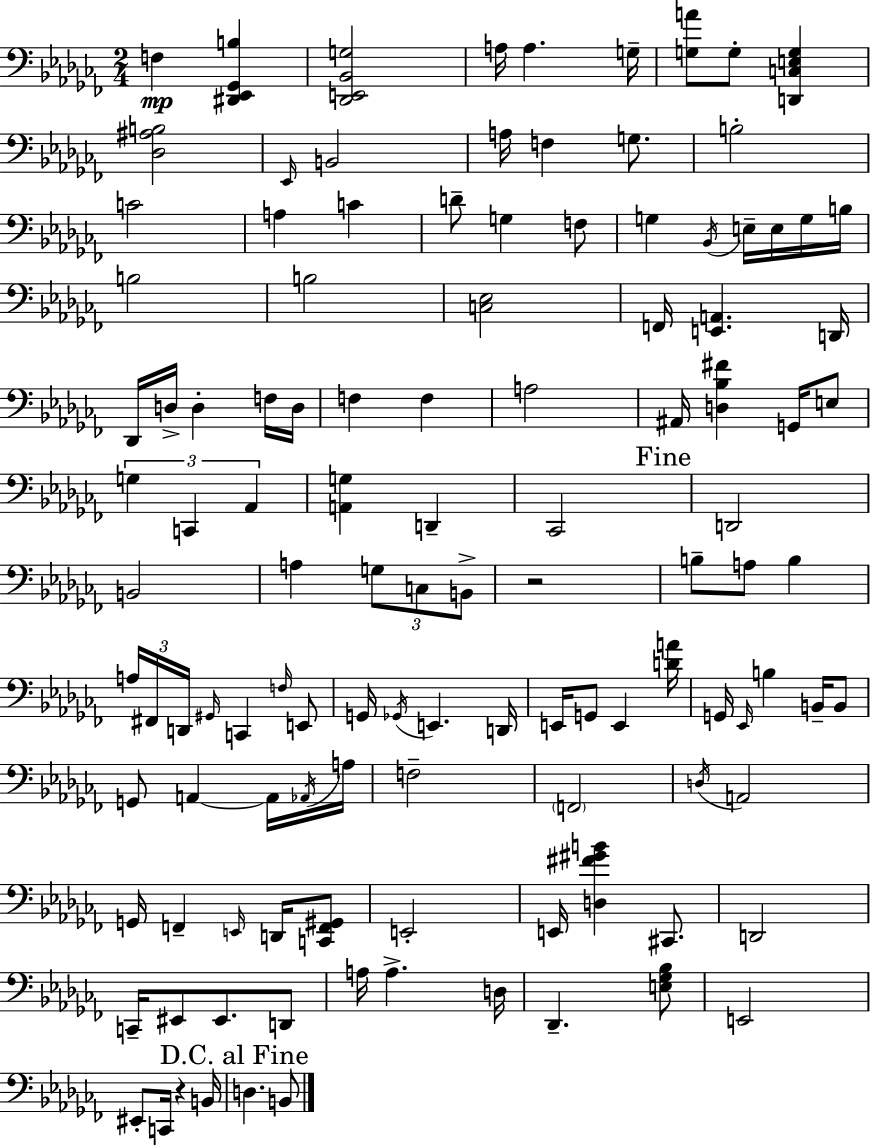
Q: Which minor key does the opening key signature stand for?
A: Ab minor